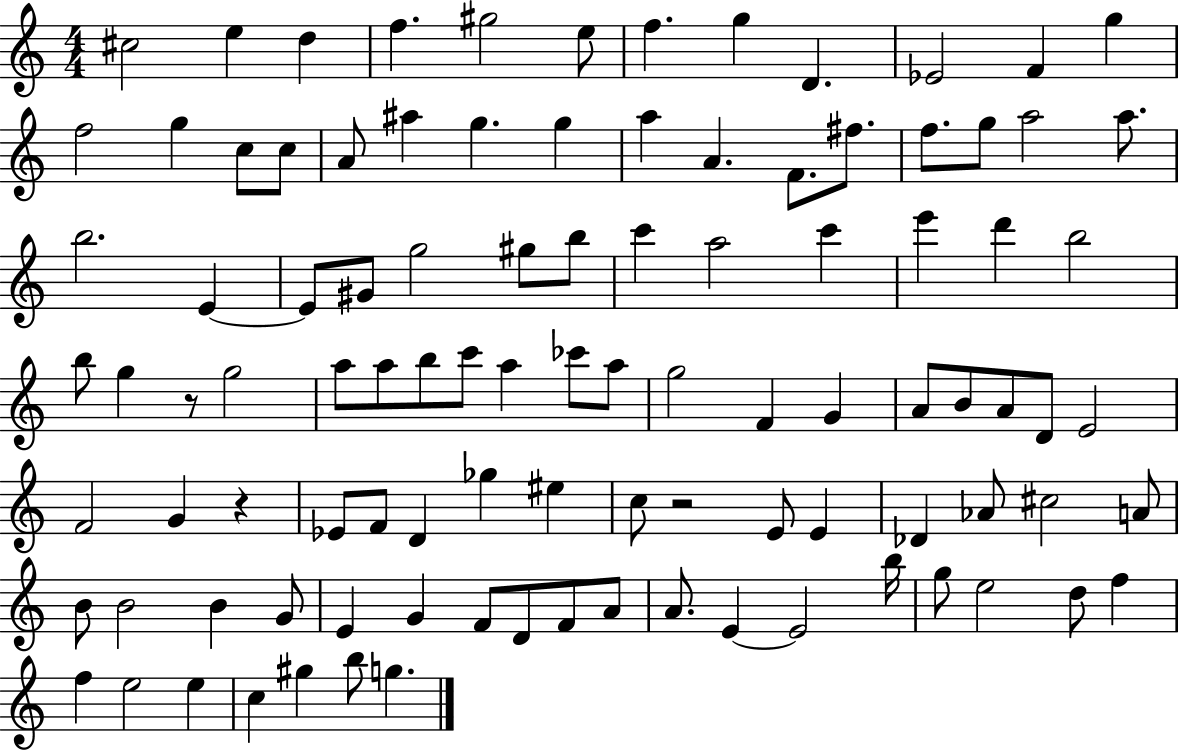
{
  \clef treble
  \numericTimeSignature
  \time 4/4
  \key c \major
  cis''2 e''4 d''4 | f''4. gis''2 e''8 | f''4. g''4 d'4. | ees'2 f'4 g''4 | \break f''2 g''4 c''8 c''8 | a'8 ais''4 g''4. g''4 | a''4 a'4. f'8. fis''8. | f''8. g''8 a''2 a''8. | \break b''2. e'4~ | e'8 gis'8 g''2 gis''8 b''8 | c'''4 a''2 c'''4 | e'''4 d'''4 b''2 | \break b''8 g''4 r8 g''2 | a''8 a''8 b''8 c'''8 a''4 ces'''8 a''8 | g''2 f'4 g'4 | a'8 b'8 a'8 d'8 e'2 | \break f'2 g'4 r4 | ees'8 f'8 d'4 ges''4 eis''4 | c''8 r2 e'8 e'4 | des'4 aes'8 cis''2 a'8 | \break b'8 b'2 b'4 g'8 | e'4 g'4 f'8 d'8 f'8 a'8 | a'8. e'4~ e'2 b''16 | g''8 e''2 d''8 f''4 | \break f''4 e''2 e''4 | c''4 gis''4 b''8 g''4. | \bar "|."
}